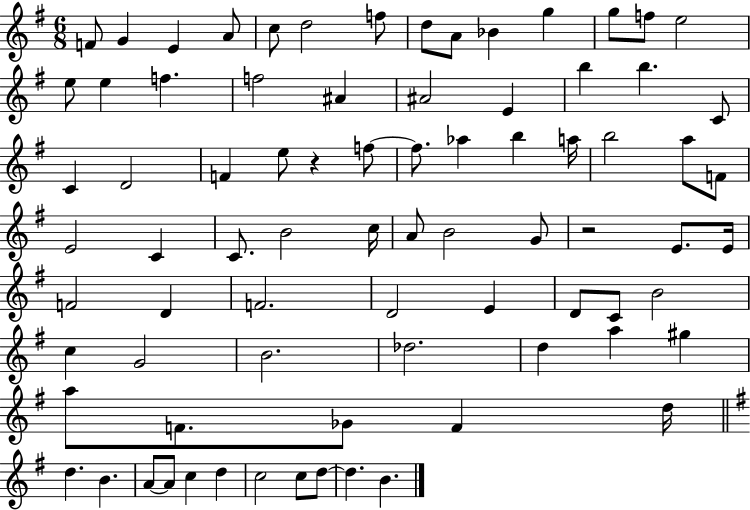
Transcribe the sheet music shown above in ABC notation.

X:1
T:
M:6/8
L:1/8
K:G
=F G2 E2 A | c d4 =f | d A _B2 g2 | g =f e4 |
e e2 =f3 | =f4 ^A2 | ^A4 E2 | b2 b3 C |
C2 D4 | =F2 e z2 =f- | =f3/2 _a2 b2 =a/2 | b4 a =F |
E4 C2 | C3/2 B4 c/2 | A B4 G | z4 E3/2 E/2 |
=F4 D2 | =F6 | D4 E2 | D C B4 |
c2 G4 | B6 | _d6 | d2 a2 ^g2 |
a =F3/2 _G =F2 d/2 ||
K:G
d3 B3 | A- A c2 d2 | c4 c d- | d3 B3 |]